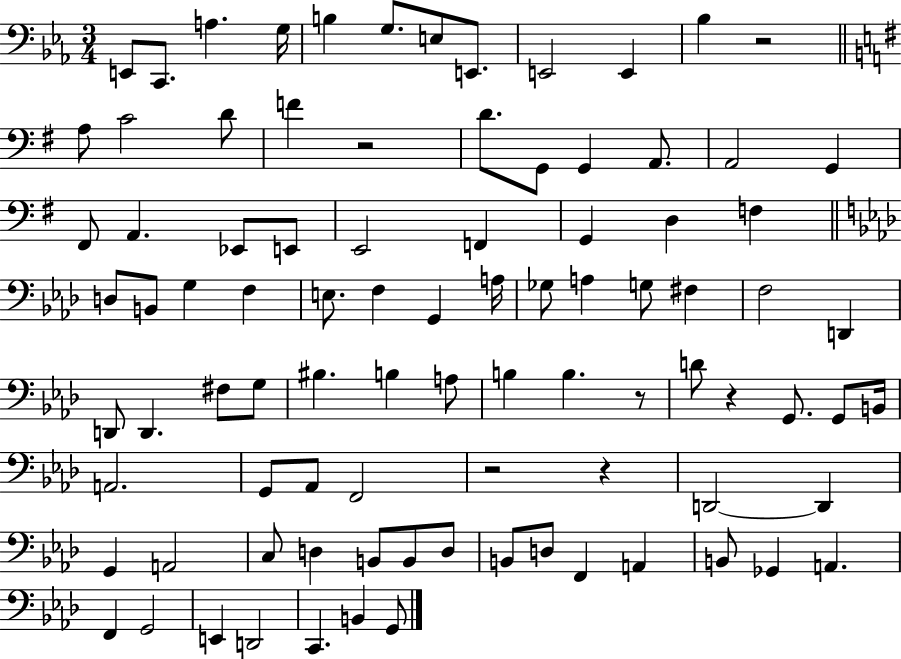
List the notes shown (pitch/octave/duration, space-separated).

E2/e C2/e. A3/q. G3/s B3/q G3/e. E3/e E2/e. E2/h E2/q Bb3/q R/h A3/e C4/h D4/e F4/q R/h D4/e. G2/e G2/q A2/e. A2/h G2/q F#2/e A2/q. Eb2/e E2/e E2/h F2/q G2/q D3/q F3/q D3/e B2/e G3/q F3/q E3/e. F3/q G2/q A3/s Gb3/e A3/q G3/e F#3/q F3/h D2/q D2/e D2/q. F#3/e G3/e B#3/q. B3/q A3/e B3/q B3/q. R/e D4/e R/q G2/e. G2/e B2/s A2/h. G2/e Ab2/e F2/h R/h R/q D2/h D2/q G2/q A2/h C3/e D3/q B2/e B2/e D3/e B2/e D3/e F2/q A2/q B2/e Gb2/q A2/q. F2/q G2/h E2/q D2/h C2/q. B2/q G2/e